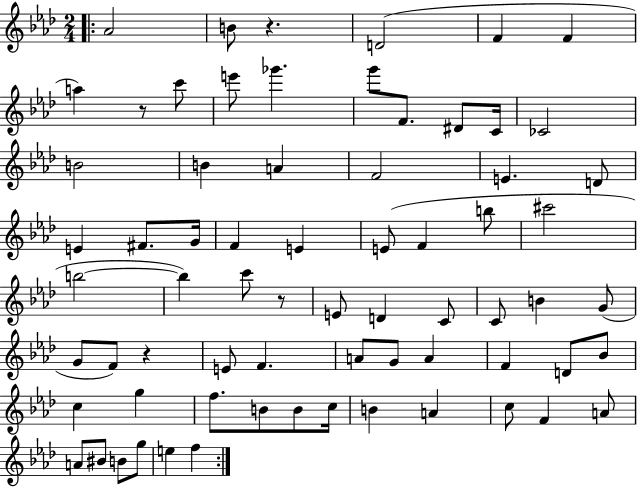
{
  \clef treble
  \numericTimeSignature
  \time 2/4
  \key aes \major
  \repeat volta 2 { \bar ".|:" aes'2 | b'8 r4. | d'2( | f'4 f'4 | \break a''4) r8 c'''8 | e'''8 ges'''4. | g'''8 f'8. dis'8 c'16 | ces'2 | \break b'2 | b'4 a'4 | f'2 | e'4. d'8 | \break e'4 fis'8. g'16 | f'4 e'4 | e'8( f'4 b''8 | cis'''2 | \break b''2~ | b''4) c'''8 r8 | e'8 d'4 c'8 | c'8 b'4 g'8( | \break g'8 f'8) r4 | e'8 f'4. | a'8 g'8 a'4 | f'4 d'8 bes'8 | \break c''4 g''4 | f''8. b'8 b'8 c''16 | b'4 a'4 | c''8 f'4 a'8 | \break a'8 bis'8 b'8 g''8 | e''4 f''4 | }
}